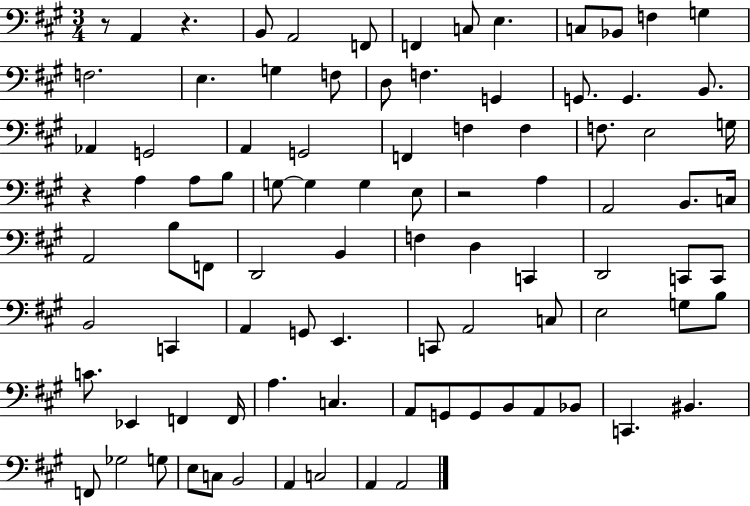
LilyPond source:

{
  \clef bass
  \numericTimeSignature
  \time 3/4
  \key a \major
  r8 a,4 r4. | b,8 a,2 f,8 | f,4 c8 e4. | c8 bes,8 f4 g4 | \break f2. | e4. g4 f8 | d8 f4. g,4 | g,8. g,4. b,8. | \break aes,4 g,2 | a,4 g,2 | f,4 f4 f4 | f8. e2 g16 | \break r4 a4 a8 b8 | g8~ g4 g4 e8 | r2 a4 | a,2 b,8. c16 | \break a,2 b8 f,8 | d,2 b,4 | f4 d4 c,4 | d,2 c,8 c,8 | \break b,2 c,4 | a,4 g,8 e,4. | c,8 a,2 c8 | e2 g8 b8 | \break c'8. ees,4 f,4 f,16 | a4. c4. | a,8 g,8 g,8 b,8 a,8 bes,8 | c,4. bis,4. | \break f,8 ges2 g8 | e8 c8 b,2 | a,4 c2 | a,4 a,2 | \break \bar "|."
}